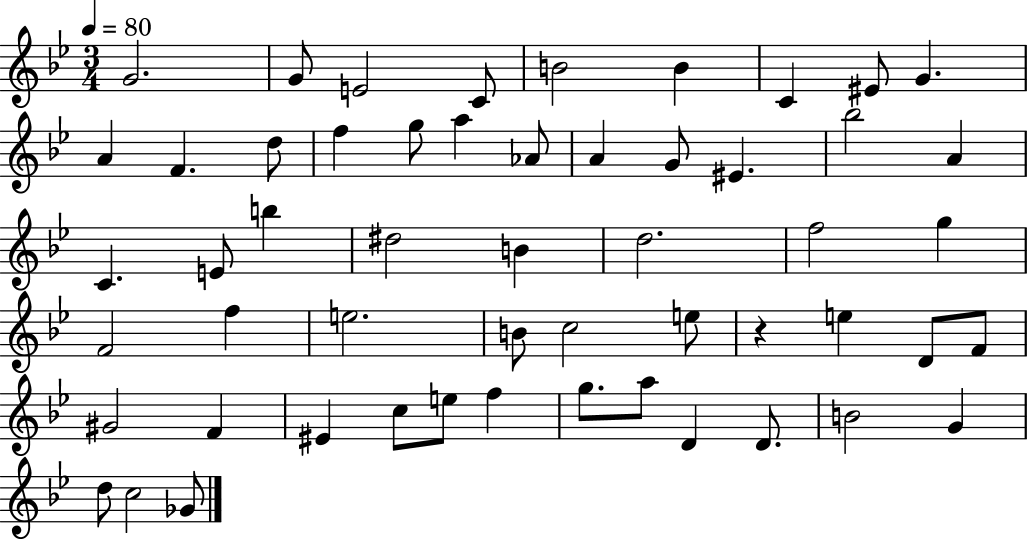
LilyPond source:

{
  \clef treble
  \numericTimeSignature
  \time 3/4
  \key bes \major
  \tempo 4 = 80
  g'2. | g'8 e'2 c'8 | b'2 b'4 | c'4 eis'8 g'4. | \break a'4 f'4. d''8 | f''4 g''8 a''4 aes'8 | a'4 g'8 eis'4. | bes''2 a'4 | \break c'4. e'8 b''4 | dis''2 b'4 | d''2. | f''2 g''4 | \break f'2 f''4 | e''2. | b'8 c''2 e''8 | r4 e''4 d'8 f'8 | \break gis'2 f'4 | eis'4 c''8 e''8 f''4 | g''8. a''8 d'4 d'8. | b'2 g'4 | \break d''8 c''2 ges'8 | \bar "|."
}